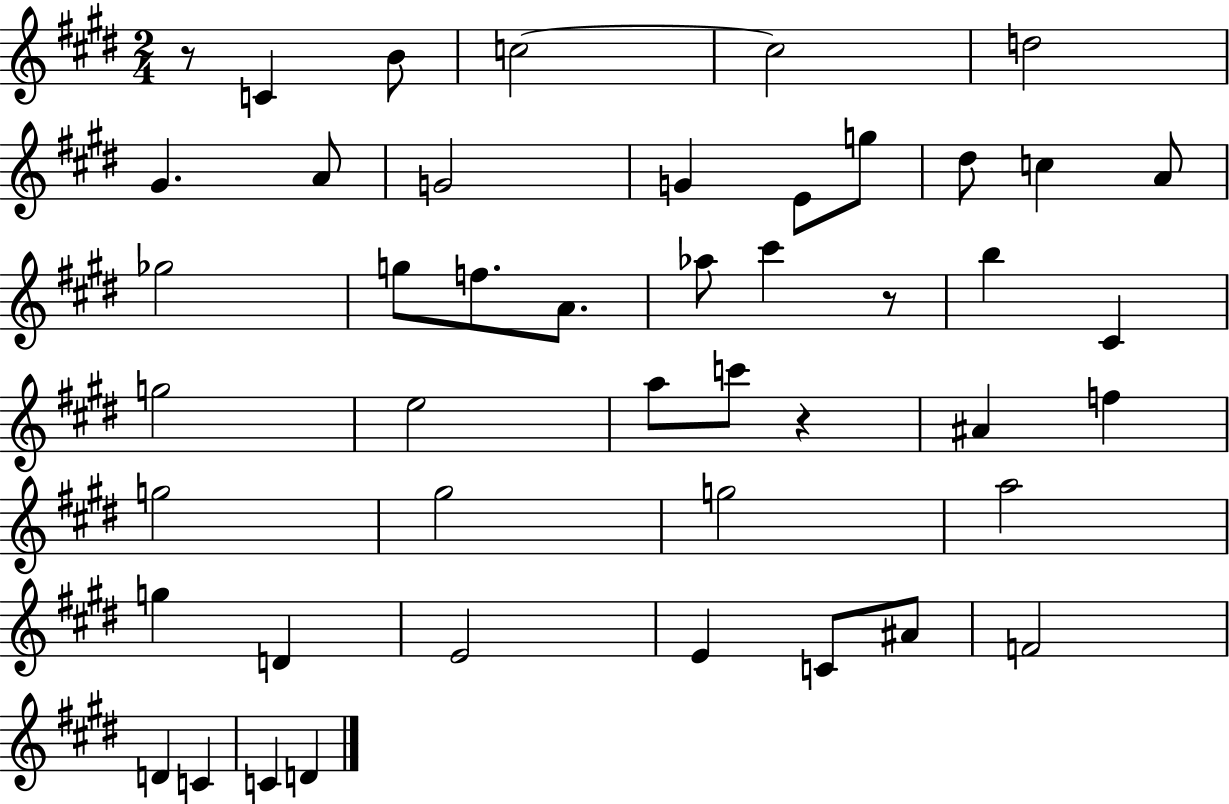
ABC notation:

X:1
T:
M:2/4
L:1/8
K:E
z =C2 B | =c4- | =c4 | =d4 |
G3 A | =G4 | =G2 E =g | d =c2 A |
_g4 | =g =f3/2 A3/2 | _a c'2 z | b2 C2 |
=g4 | e4 | a =c' z2 | ^A2 =f2 |
=g4 | g4 | =g4 | a4 |
=g2 =D2 | E4 | E2 =C ^A | =F4 |
=D2 =C2 | =C2 =D2 |]